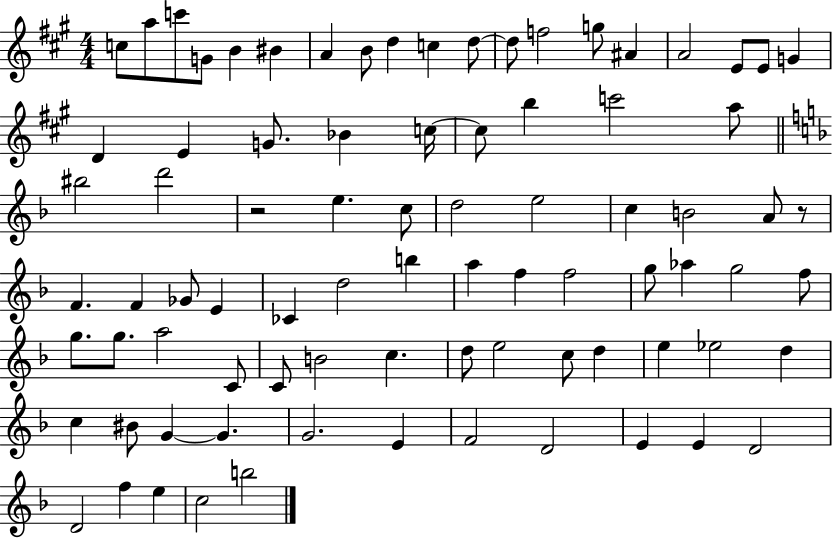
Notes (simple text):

C5/e A5/e C6/e G4/e B4/q B#4/q A4/q B4/e D5/q C5/q D5/e D5/e F5/h G5/e A#4/q A4/h E4/e E4/e G4/q D4/q E4/q G4/e. Bb4/q C5/s C5/e B5/q C6/h A5/e B#5/h D6/h R/h E5/q. C5/e D5/h E5/h C5/q B4/h A4/e R/e F4/q. F4/q Gb4/e E4/q Cb4/q D5/h B5/q A5/q F5/q F5/h G5/e Ab5/q G5/h F5/e G5/e. G5/e. A5/h C4/e C4/e B4/h C5/q. D5/e E5/h C5/e D5/q E5/q Eb5/h D5/q C5/q B#4/e G4/q G4/q. G4/h. E4/q F4/h D4/h E4/q E4/q D4/h D4/h F5/q E5/q C5/h B5/h